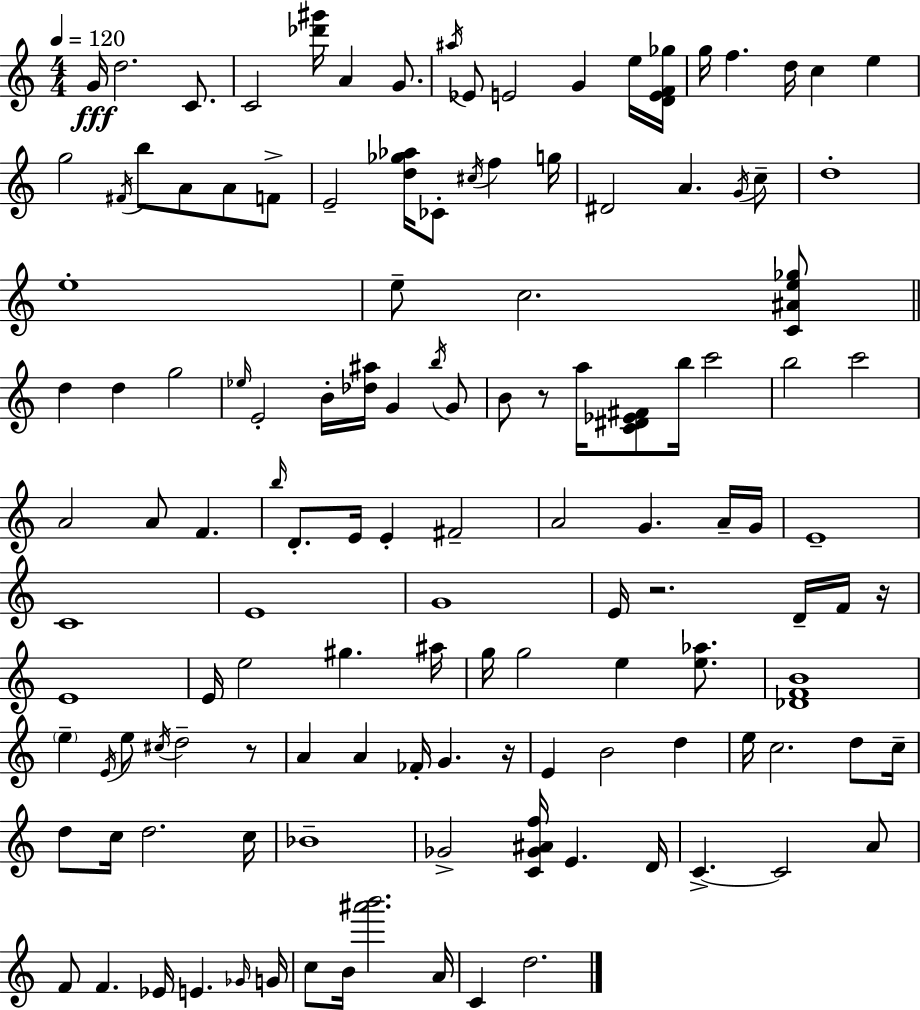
X:1
T:
M:4/4
L:1/8
Q:1/4=120
K:Am
!fff!G/2 d6 C3/2 | C4 [_d'^g']/2 A2 =G3/2 | {/^a/2} _E =E4 G2 =e/2 [D=EF_g]/2 | g/2 f3 d/2 c2 e2 |
g4 {/^F/2} b A A !accent!=F | !tenuto!E4 [d_g_a]/2 ._C {/^c/2} f2 =g/2 | ^D4 A3 {/G/2} !tenuto!c | .d8 |
.e8 | !tenuto!e c6 [C^Ae_g] ||
K:C
d2 d2 g4 | {_e/2} .=E4 .B/2 [_d^a]/2 G2 {/b/2} G | B z a/2 [C^D_E^F] b/2 c'4 | b4 c'4 |
A4 A F3 | {b/2} .D3/2 E/2 .E2 !tenuto!^F4 | A4 G3 !tenuto!A/2 G/2 | !tenuto!E8 |
C8 | E8 | G8 | E/2 z6 !tenuto!D/2 F/2 z/2 |
E8 | E/2 e4 ^g3 ^a/2 | g/2 g4 e2 [e_a]3/2 | [_DFB]8 |
!tenuto!e2 {/E/2} e {/^c/2} !tenuto!d4 z | A2 A2 ._F/2 G3 z/2 | E2 B4 d2 | e/2 c6 d !tenuto!c/2 |
d c/2 d6 c/2 | !tenuto!_B8 | !accent!_G4 [C_G^Af]/2 E3 D/2 | !accent!C3- C4 A |
F F3 _E/2 =E3 {_G/2} =G/2 | c B/2 [^a'b']6 =A/2 | C2 d6 |]